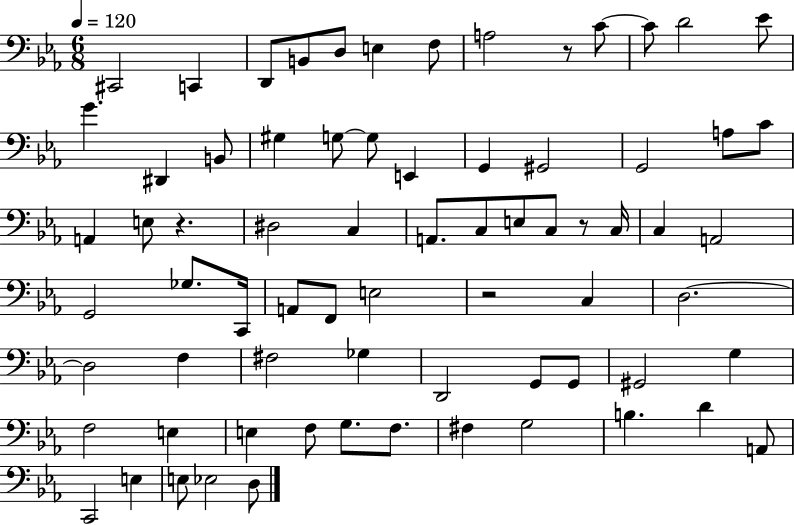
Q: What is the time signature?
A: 6/8